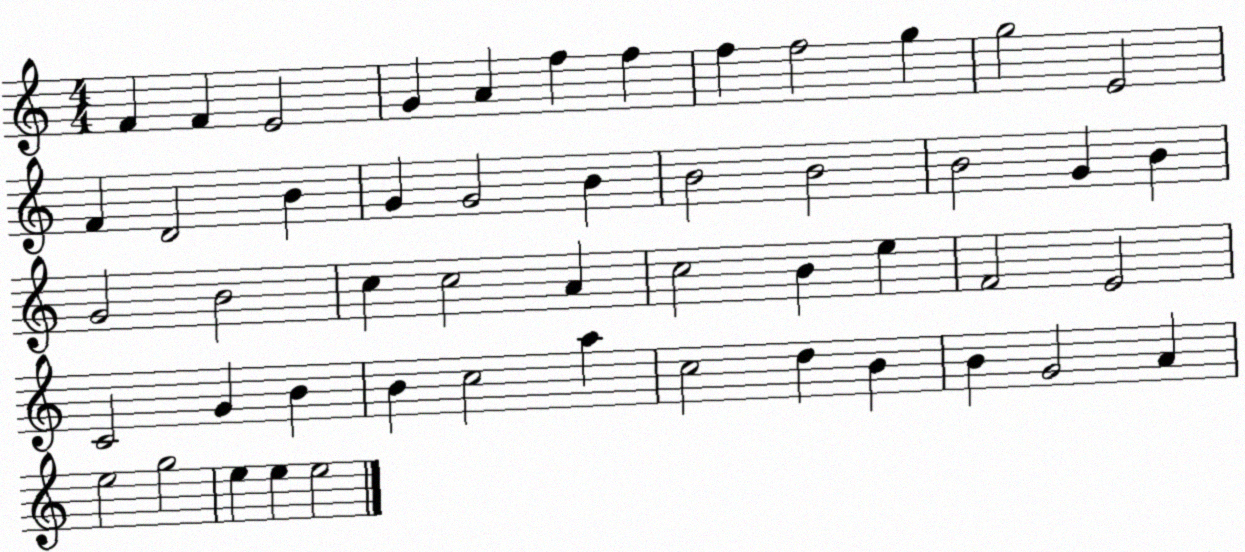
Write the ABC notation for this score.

X:1
T:
M:4/4
L:1/8
K:C
F2 F2 E4 | G2 A2 f2 f2 | f2 f4 g2 | g4 E4 |
F2 D4 B2 | G2 G4 B2 | B4 B4 | B4 G2 B2 |
G4 B4 | c2 c4 A2 | c4 B2 e2 | F4 E4 |
C4 G2 B2 | B2 c4 a2 | c4 d2 B2 | B2 G4 A2 |
e4 g4 | e2 e2 e4 |]